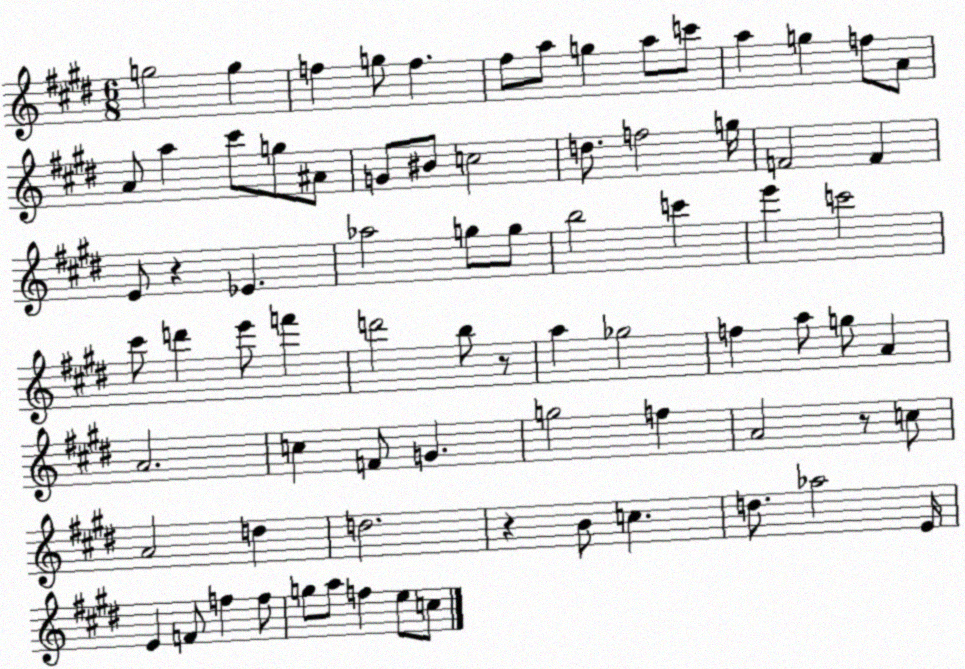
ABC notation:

X:1
T:
M:6/8
L:1/8
K:E
=g4 =g2 | =f2 =g =f3 | f a =g2 a =c' | a2 =g2 =f A |
A a2 c' =g ^A | =G ^B =c4 | =d3/2 =f4 =g/2 | =F4 =F2 |
E z2 _E3 | _a4 =g =g | b4 =c'2 | e'2 =c'4 |
c' =d'2 e' =f'2 | =d'4 b z | a2 _g4 | =f2 a =g A2 |
A6 | =c2 =F =G3 | =g4 =f2 | A4 z =c |
A4 =d2 | =d6 | z2 B =c3 | =d3/2 _a4 E/2 |
E2 =F =f2 =f | =g a =f2 e =c |]